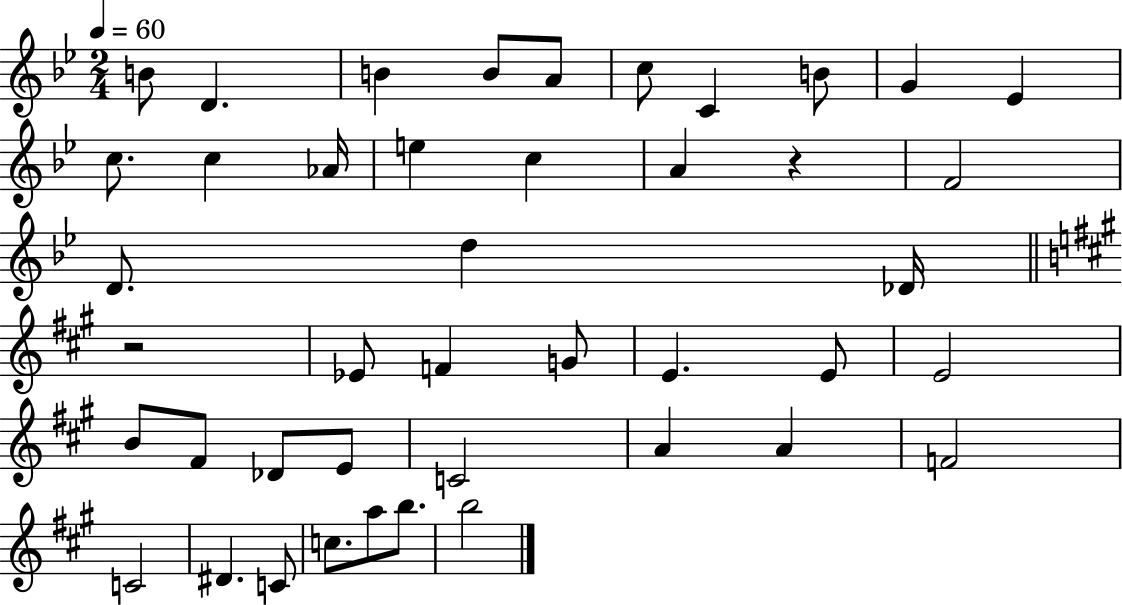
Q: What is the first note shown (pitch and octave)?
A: B4